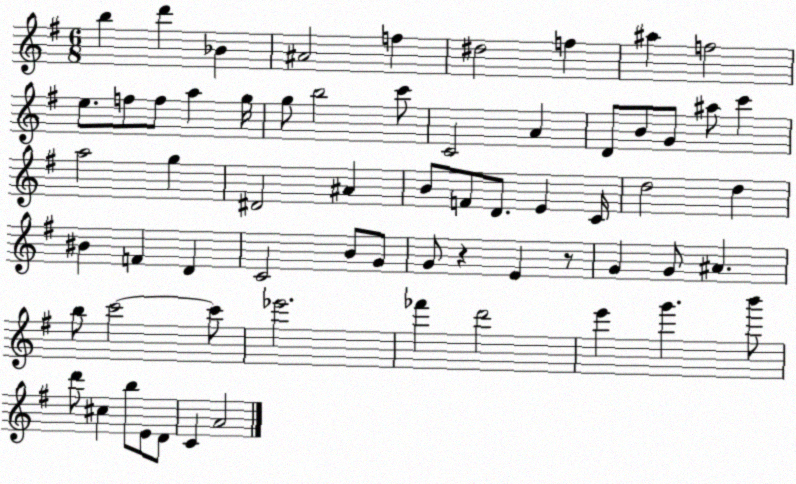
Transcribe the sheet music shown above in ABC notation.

X:1
T:
M:6/8
L:1/8
K:G
b2 d'2 _B2 | ^A4 =f2 | ^d4 =f2 | ^a2 =f4 |
e3/2 =f =f a2 g/2 | g b4 c' | C4 A2 | D B G ^a c'2 |
a4 g2 | ^D4 ^A2 | B =F D3/2 E2 C/2 | d4 d2 |
^B2 =F2 D2 | C4 B G | G z2 E2 z | G2 G ^A3 |
b c'4- c' | _e'6 | _f'2 d'4 | e'2 g'3 b' |
d' ^c2 b E D | C2 A4 |]